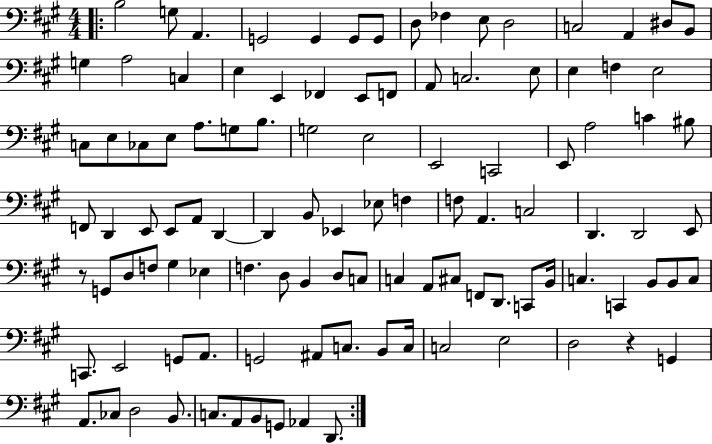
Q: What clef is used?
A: bass